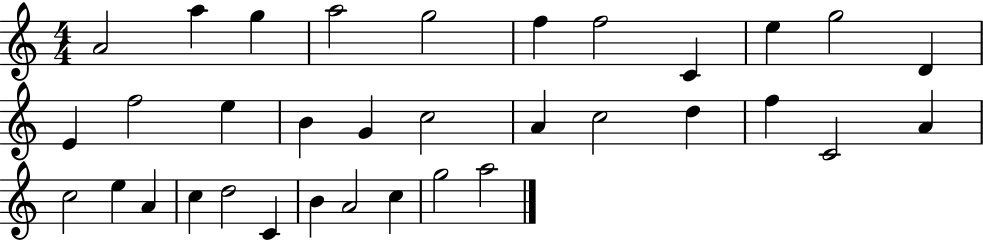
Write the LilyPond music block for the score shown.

{
  \clef treble
  \numericTimeSignature
  \time 4/4
  \key c \major
  a'2 a''4 g''4 | a''2 g''2 | f''4 f''2 c'4 | e''4 g''2 d'4 | \break e'4 f''2 e''4 | b'4 g'4 c''2 | a'4 c''2 d''4 | f''4 c'2 a'4 | \break c''2 e''4 a'4 | c''4 d''2 c'4 | b'4 a'2 c''4 | g''2 a''2 | \break \bar "|."
}